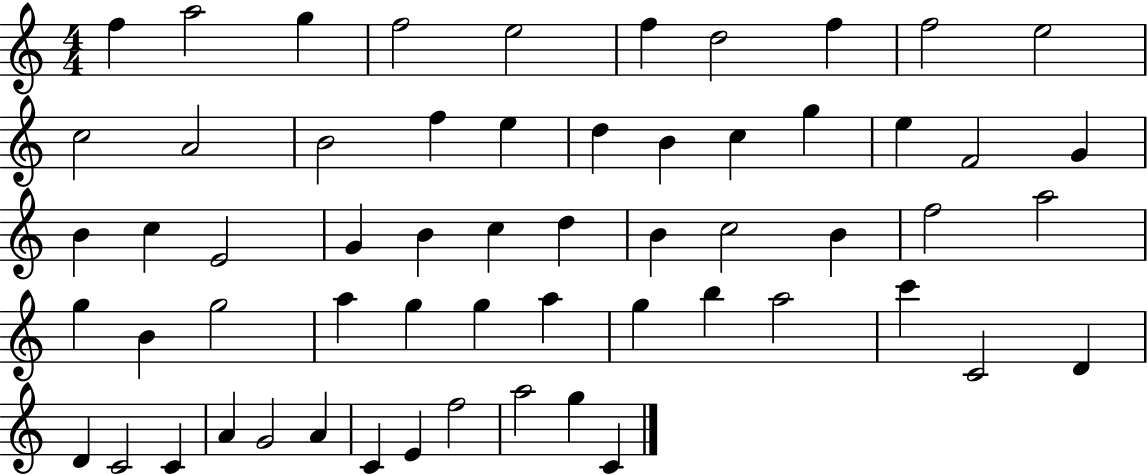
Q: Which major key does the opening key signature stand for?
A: C major